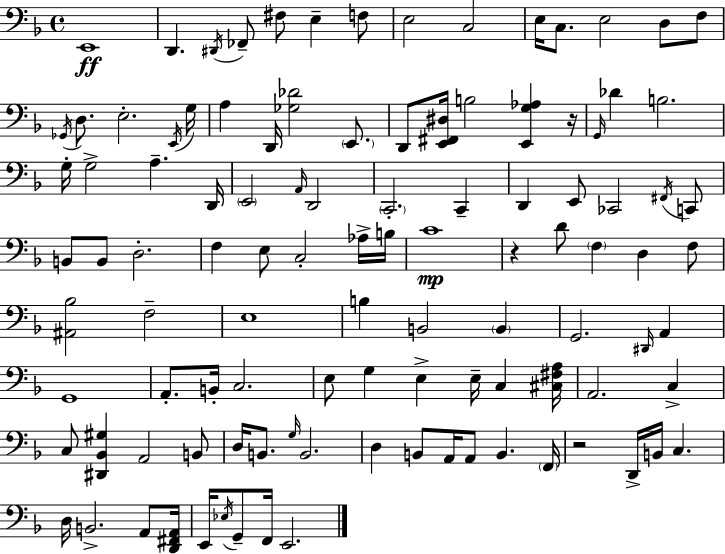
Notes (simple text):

E2/w D2/q. {D#2/s} Fb2/e F#3/e E3/q F3/e E3/h C3/h E3/s C3/e. E3/h D3/e F3/e {Gb2/s} D3/e. E3/h. {E2/s} G3/s A3/q D2/s [Gb3,Db4]/h E2/e. D2/e [E2,F#2,D#3]/s B3/h [E2,G3,Ab3]/q R/s {G2/s} Db4/q B3/h. G3/s G3/h A3/q. D2/s E2/h {A2/s} D2/h C2/h. C2/q D2/q E2/e Cb2/h {F#2/s} C2/e B2/e B2/e D3/h. F3/q E3/e C3/h Ab3/s B3/s C4/w R/q D4/e F3/q D3/q F3/e [A#2,Bb3]/h F3/h E3/w B3/q B2/h B2/q G2/h. {D#2/s} A2/q G2/w A2/e. B2/s C3/h. E3/e G3/q E3/q E3/s C3/q [C#3,F#3,A3]/s A2/h. C3/q C3/e [D#2,Bb2,G#3]/q A2/h B2/e D3/s B2/e. {G3/s} B2/h. D3/q B2/e A2/s A2/e B2/q. F2/s R/h D2/s B2/s C3/q. D3/s B2/h. A2/e [D2,F#2,A2]/s E2/s {Eb3/s} G2/e F2/s E2/h.